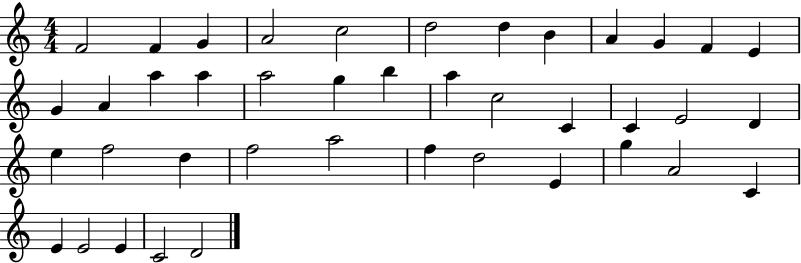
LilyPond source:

{
  \clef treble
  \numericTimeSignature
  \time 4/4
  \key c \major
  f'2 f'4 g'4 | a'2 c''2 | d''2 d''4 b'4 | a'4 g'4 f'4 e'4 | \break g'4 a'4 a''4 a''4 | a''2 g''4 b''4 | a''4 c''2 c'4 | c'4 e'2 d'4 | \break e''4 f''2 d''4 | f''2 a''2 | f''4 d''2 e'4 | g''4 a'2 c'4 | \break e'4 e'2 e'4 | c'2 d'2 | \bar "|."
}